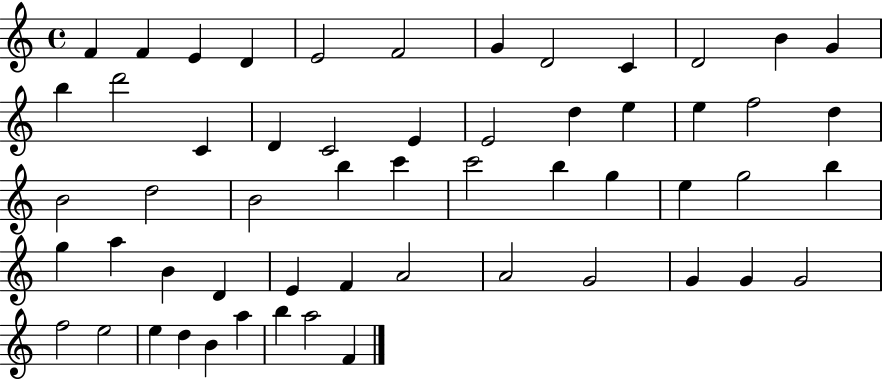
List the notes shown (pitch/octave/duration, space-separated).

F4/q F4/q E4/q D4/q E4/h F4/h G4/q D4/h C4/q D4/h B4/q G4/q B5/q D6/h C4/q D4/q C4/h E4/q E4/h D5/q E5/q E5/q F5/h D5/q B4/h D5/h B4/h B5/q C6/q C6/h B5/q G5/q E5/q G5/h B5/q G5/q A5/q B4/q D4/q E4/q F4/q A4/h A4/h G4/h G4/q G4/q G4/h F5/h E5/h E5/q D5/q B4/q A5/q B5/q A5/h F4/q